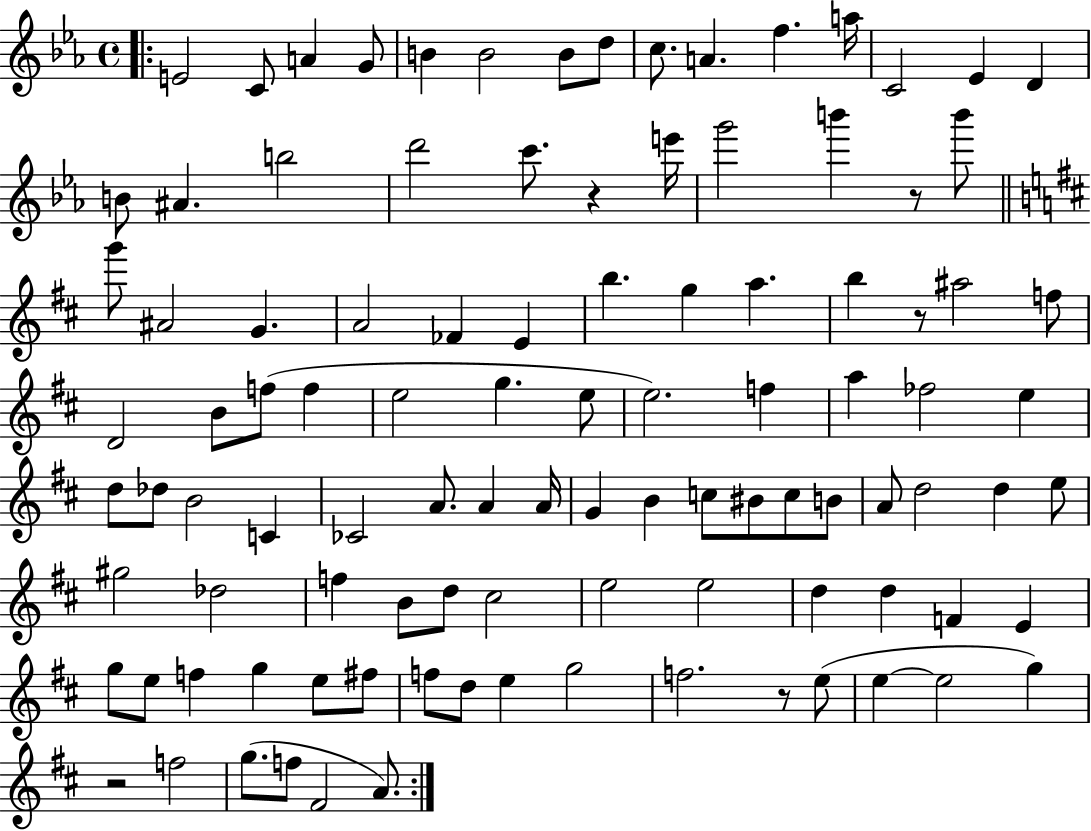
{
  \clef treble
  \time 4/4
  \defaultTimeSignature
  \key ees \major
  \repeat volta 2 { \bar ".|:" e'2 c'8 a'4 g'8 | b'4 b'2 b'8 d''8 | c''8. a'4. f''4. a''16 | c'2 ees'4 d'4 | \break b'8 ais'4. b''2 | d'''2 c'''8. r4 e'''16 | g'''2 b'''4 r8 b'''8 | \bar "||" \break \key d \major g'''8 ais'2 g'4. | a'2 fes'4 e'4 | b''4. g''4 a''4. | b''4 r8 ais''2 f''8 | \break d'2 b'8 f''8( f''4 | e''2 g''4. e''8 | e''2.) f''4 | a''4 fes''2 e''4 | \break d''8 des''8 b'2 c'4 | ces'2 a'8. a'4 a'16 | g'4 b'4 c''8 bis'8 c''8 b'8 | a'8 d''2 d''4 e''8 | \break gis''2 des''2 | f''4 b'8 d''8 cis''2 | e''2 e''2 | d''4 d''4 f'4 e'4 | \break g''8 e''8 f''4 g''4 e''8 fis''8 | f''8 d''8 e''4 g''2 | f''2. r8 e''8( | e''4~ e''2 g''4) | \break r2 f''2 | g''8.( f''8 fis'2 a'8.) | }
}